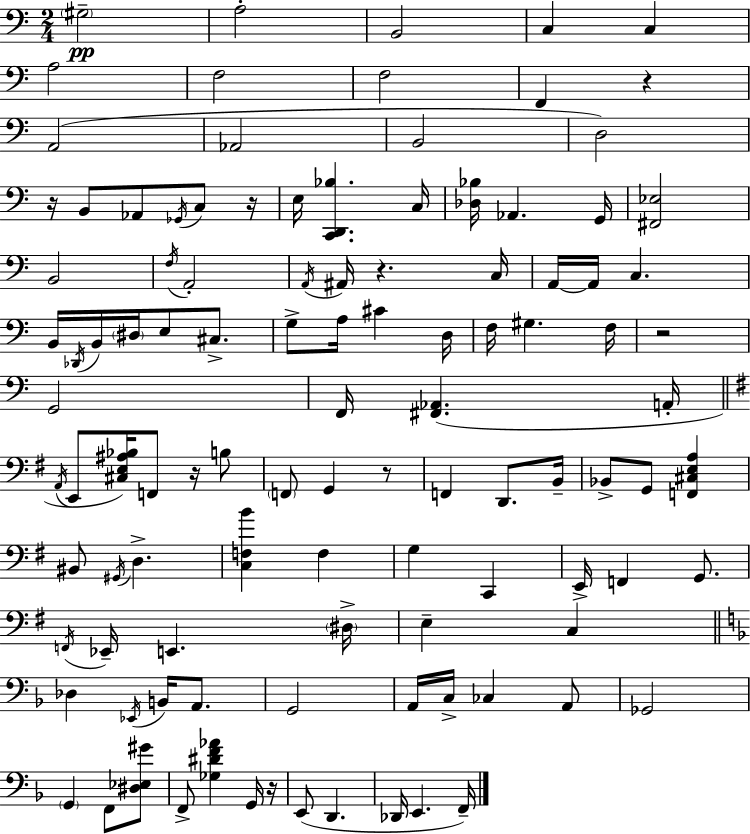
{
  \clef bass
  \numericTimeSignature
  \time 2/4
  \key c \major
  \parenthesize gis2--\pp | a2-. | b,2 | c4 c4 | \break a2 | f2 | f2 | f,4 r4 | \break a,2( | aes,2 | b,2 | d2) | \break r16 b,8 aes,8 \acciaccatura { ges,16 } c8 r16 | e16 <c, d, bes>4. c16 | <des bes>16 aes,4. g,16 | <fis, ees>2 | \break b,2 | \acciaccatura { f16 } a,2-. | \acciaccatura { a,16 } ais,16 r4. c16 | a,16~ a,16 c4. | \break b,16 \acciaccatura { des,16 } b,16 \parenthesize dis16 e8 cis8.-> | g8-> a16 cis'4 d16 | f16 gis4. f16 | r2 | \break g,2 | f,16 <fis, aes,>4.( a,16-. | \bar "||" \break \key e \minor \acciaccatura { a,16 } e,8 <cis e ais bes>16) f,8 r16 b8 | \parenthesize f,8 g,4 r8 | f,4 d,8. b,16-- | bes,8-> g,8 <f, cis e a>4 | \break bis,8 \acciaccatura { gis,16 } d4.-> | <c f b'>4 f4 | g4 c,4 | e,16-> f,4 g,8. | \break \acciaccatura { f,16 } ees,16-- e,4. \parenthesize dis16-> | e4-- c4 | \bar "||" \break \key d \minor des4 \acciaccatura { ees,16 } b,16 a,8. | g,2 | a,16 c16-> ces4 a,8 | ges,2 | \break \parenthesize g,4 f,8 <dis ees gis'>8 | f,8-> <ges dis' f' aes'>4 g,16 r16 | e,8( d,4. | des,16 e,4. f,16--) | \break \bar "|."
}